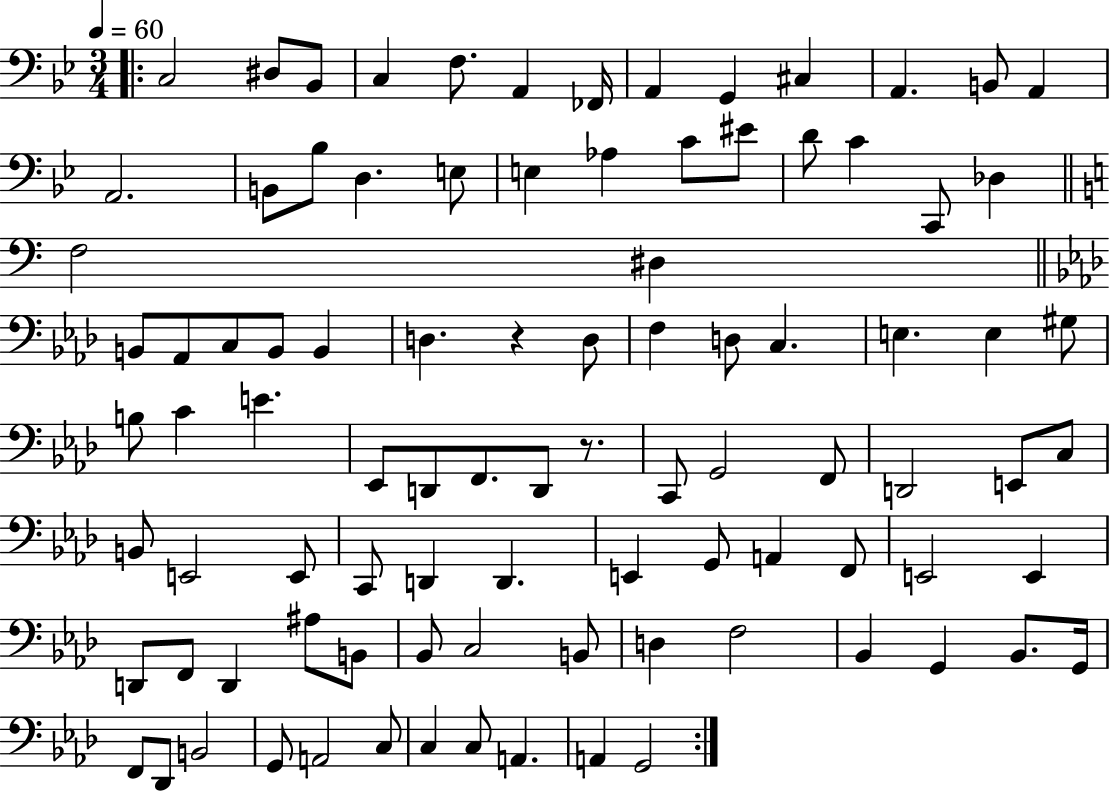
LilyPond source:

{
  \clef bass
  \numericTimeSignature
  \time 3/4
  \key bes \major
  \tempo 4 = 60
  \repeat volta 2 { \bar ".|:" c2 dis8 bes,8 | c4 f8. a,4 fes,16 | a,4 g,4 cis4 | a,4. b,8 a,4 | \break a,2. | b,8 bes8 d4. e8 | e4 aes4 c'8 eis'8 | d'8 c'4 c,8 des4 | \break \bar "||" \break \key c \major f2 dis4 | \bar "||" \break \key f \minor b,8 aes,8 c8 b,8 b,4 | d4. r4 d8 | f4 d8 c4. | e4. e4 gis8 | \break b8 c'4 e'4. | ees,8 d,8 f,8. d,8 r8. | c,8 g,2 f,8 | d,2 e,8 c8 | \break b,8 e,2 e,8 | c,8 d,4 d,4. | e,4 g,8 a,4 f,8 | e,2 e,4 | \break d,8 f,8 d,4 ais8 b,8 | bes,8 c2 b,8 | d4 f2 | bes,4 g,4 bes,8. g,16 | \break f,8 des,8 b,2 | g,8 a,2 c8 | c4 c8 a,4. | a,4 g,2 | \break }
}